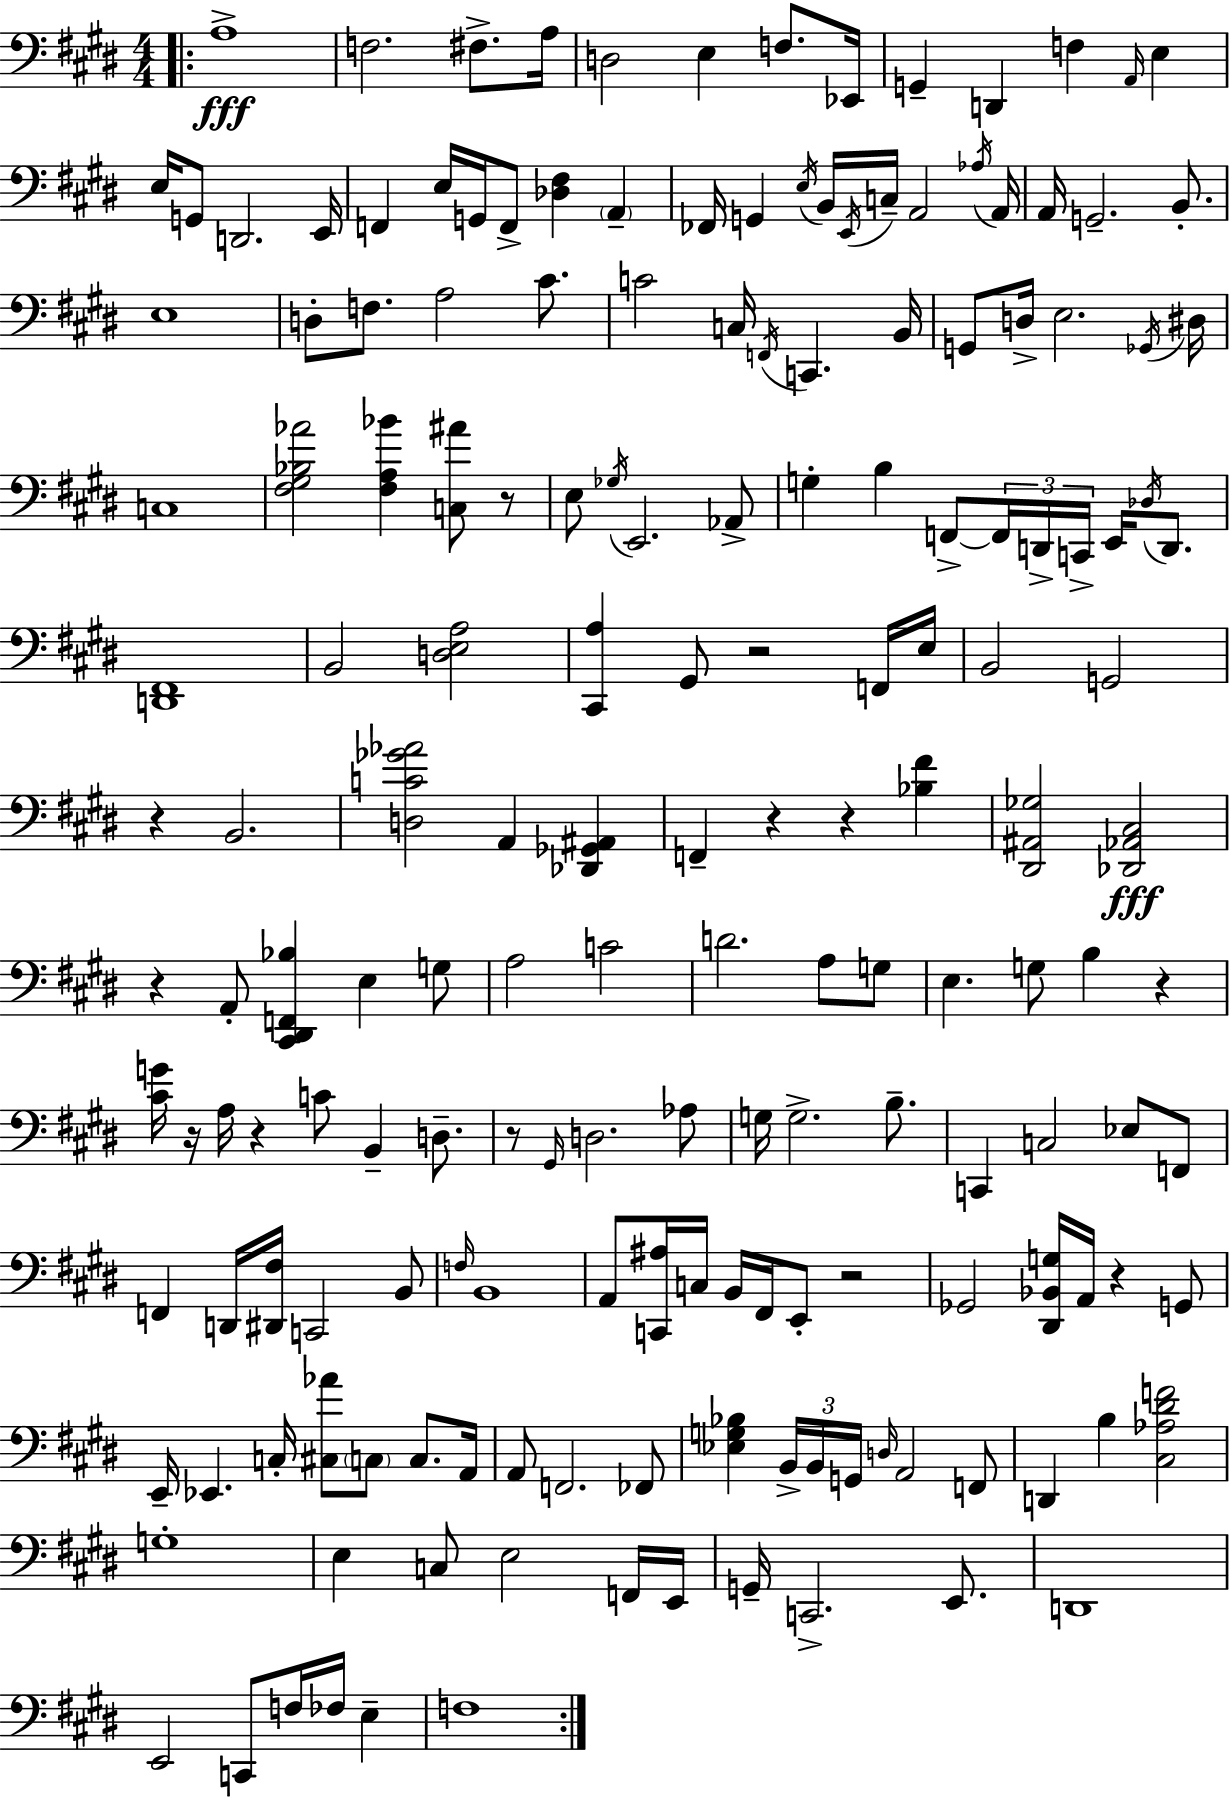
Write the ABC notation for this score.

X:1
T:
M:4/4
L:1/8
K:E clef=bass
|: !fff!!accent!A,8 | =F,6 !accent!^F,3/2 A,/2 | =D,4 E,2 =F,3/2 _E,,/2 | !tenuto!=G,,2 =D,,2 =F,2 {A,,/2} E,2 |
E,/2 =G,, =D,,6 E,,/2 | =F,,2 E,/2 =G,,/2 !accent!=F,, [_D,^F,]2 !tenuto!A,,2 | _F,,/2 =G,,2 {/E,/2} B,,/2 {/E,,/2} !tenuto!=C,/2 A,,4 {/_A,/2} =A,,/2 | A,,/2 !tenuto!=G,,6 .B,,3/2 |
E,8 | .=D, =F,3/2 A,4 C3/2 | =C4 =C,/2 {/=F,,/2} =C,,3 B,,/2 | =G,, !accent!=D,/2 E,6 {/_G,,/2} ^D,/2 |
=C,8 | [F,G,_B,_A]4 [F,=A,_B]2 [=C,^A] z | E, {/_G,/2} E,,6 !accent!_A,, | .=G,2 B,2 !accent!=F,,- (3=F,,/2 !accent!=D,,/2 !accent!=C,,/2 E,,/2 {/_D,/2} =D,,3/2 |
[=D,,F,,]8 | B,,4 [=D,E,A,]4 | [C,,A,]2 G,, z4 =F,,/2 E,/2 | B,,4 =G,,4 |
z2 B,,6 | [=D,=C_G_A]4 =A,,2 [_D,,_G,,^A,,]2 | !tenuto!=F,,2 z2 z2 [_B,^F]2 | [D,,^A,,_G,]4 !fff![_D,,_A,,C,]4 |
z2 .A,, [C,,D,,=F,,_B,]2 E,2 =G, | A,4 =C4 | =D6 A, =G, | E,3 =G, B,2 z2 |
[C=G]/2 z/2 A,/2 z2 =C !tenuto!B,,2 !tenuto!=D,3/2 | z {G,,/2} =D,6 _A, | =G,/2 !accent!=G,6 !tenuto!B,3/2 | =C,,2 =C,4 _E, =F,, |
=F,,2 =D,,/2 [^D,,^F,]/2 =C,,4 B,, | {=F,/2} B,,8 | A,, [=C,,^A,]/2 =C,/2 B,,/2 F,,/2 .E,, z4 | _G,,4 [D,,_B,,=G,]/2 A,,/2 z2 =G,, |
!tenuto!E,,/2 _E,,3 .=C,/2 [^C,_A] =C, =C,3/2 =A,,/2 | A,, =F,,6 _F,, | [_E,=G,_B,]2 (3!accent!=B,,/2 =B,,/2 =G,,/2 {=D,/2} A,,4 =F,, | =D,,2 B,2 [C,_A,^D=F]4 |
.=G,8 | E,2 =C, E,4 =F,,/2 E,,/2 | !tenuto!=G,,/2 !accent!=C,,6 E,,3/2 | =D,,8 |
E,,4 =C,, =F,/2 _F,/2 !tenuto!E,2 | =F,8 :|